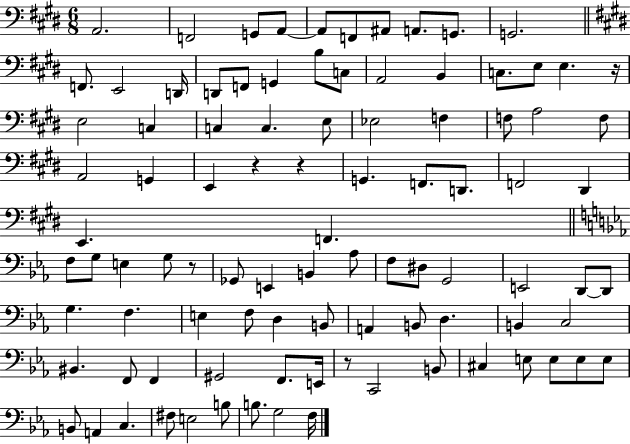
X:1
T:
M:6/8
L:1/8
K:E clef=bass
A,,6 | =F,,4 =G,, A,,- | A,, =F,, ^A,, =A,,3/2 =G,,3/2 | =G,,6 ||
K:E clef=bass
=F,,3/2 E,,4 =D,,/2 | =D,, =F,, =G,,2 B, =C, | A,,4 B,,2 | =C,3/2 E, E,3 z/2 |
E,4 =C,2 | =C,2 =C,3 E, | _E,4 =F,2 | =F, A,4 =F, |
A,,4 =G,,2 | E,,2 z2 z2 | =G,,3 =F,,3/2 =D,,3/2 | =F,,4 D,,2 |
E,,3 =F,,3 ||
K:Cm clef=bass
F, G, =E,2 G, z | _G,, =E,,2 =B,,2 A, | F, ^D, G,,4 | =E,,4 D,,- D,, |
G,3 F,3 | =E,2 F, D,2 =B,, | =A,,2 =B,, D,3 | =B,,2 C,4 |
^B,,3 F,, F,,2 | ^G,,4 F,,3/2 =E,,/2 | z C,,4 =B,, | ^C,2 =E, =E, =E, =E, |
=B,, =A,,2 C,3 | ^F, =E,4 =B, | =B,3/2 G,4 F,/2 |]